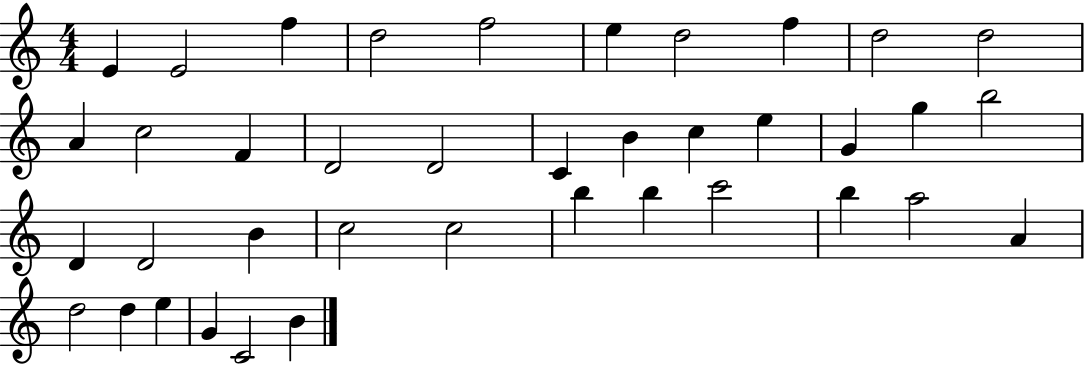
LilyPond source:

{
  \clef treble
  \numericTimeSignature
  \time 4/4
  \key c \major
  e'4 e'2 f''4 | d''2 f''2 | e''4 d''2 f''4 | d''2 d''2 | \break a'4 c''2 f'4 | d'2 d'2 | c'4 b'4 c''4 e''4 | g'4 g''4 b''2 | \break d'4 d'2 b'4 | c''2 c''2 | b''4 b''4 c'''2 | b''4 a''2 a'4 | \break d''2 d''4 e''4 | g'4 c'2 b'4 | \bar "|."
}